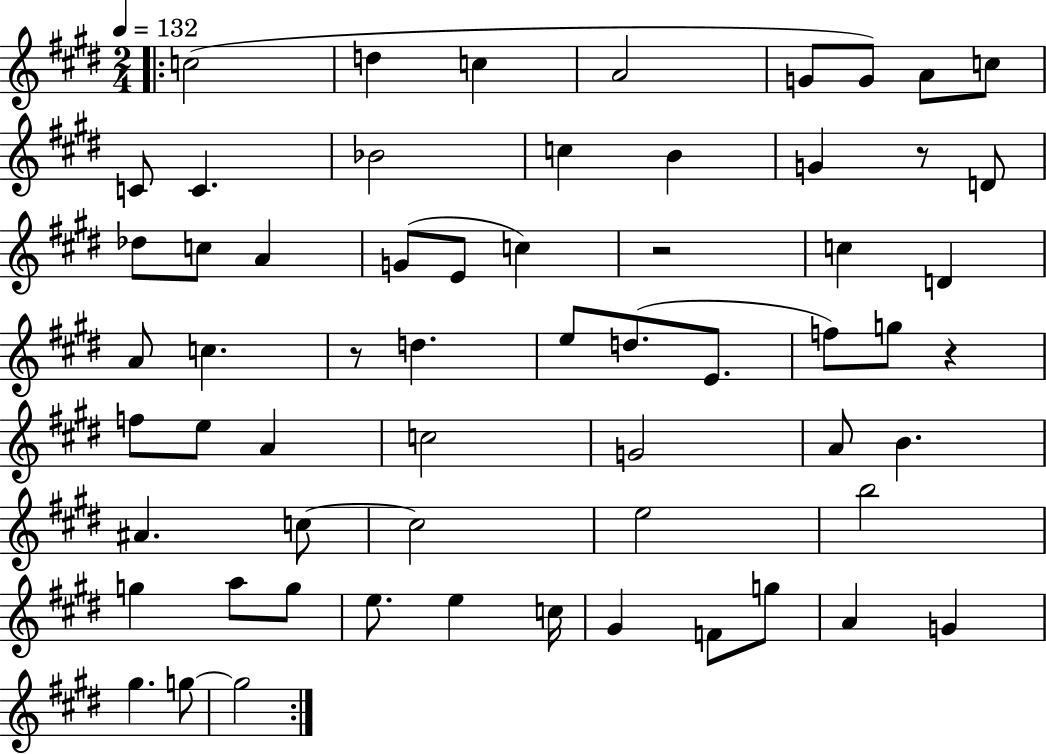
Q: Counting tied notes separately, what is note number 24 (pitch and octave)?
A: A4